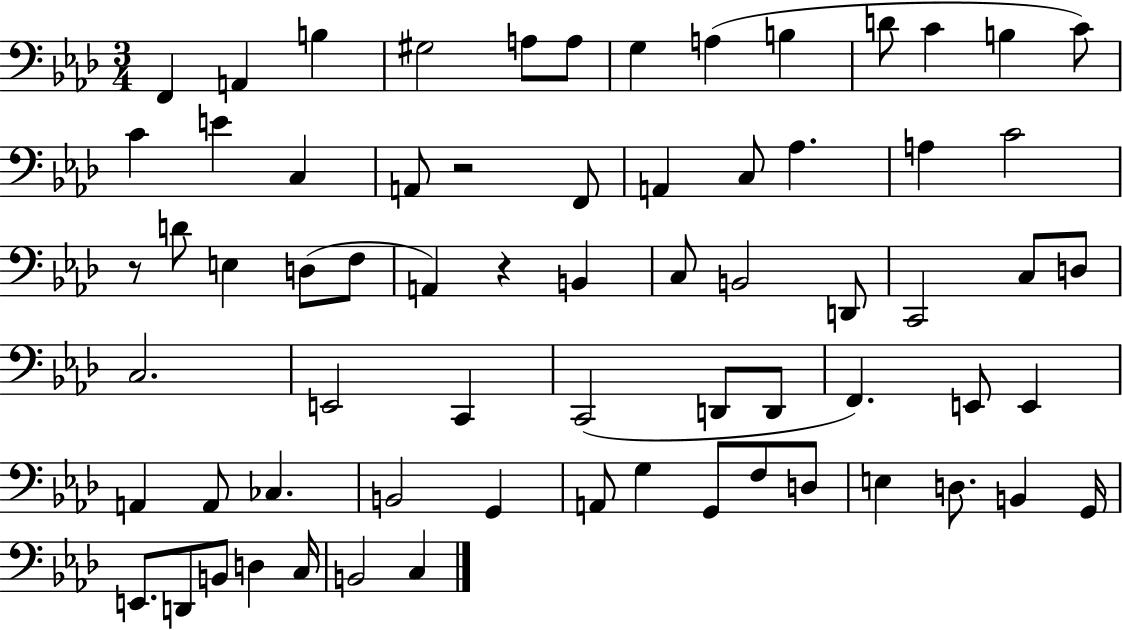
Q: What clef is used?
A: bass